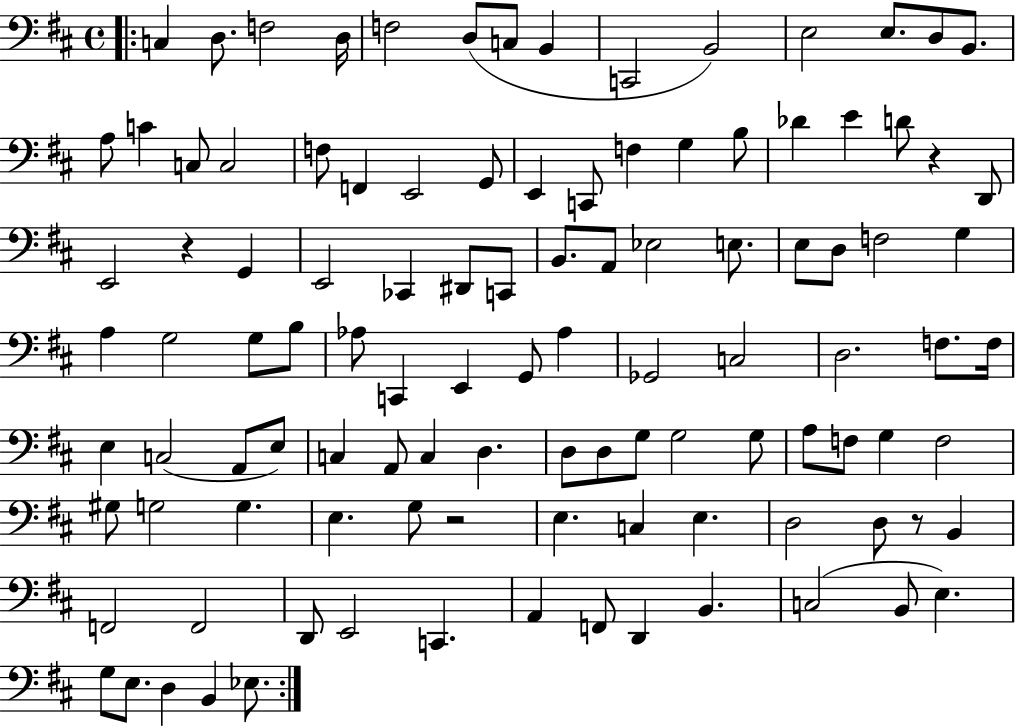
C3/q D3/e. F3/h D3/s F3/h D3/e C3/e B2/q C2/h B2/h E3/h E3/e. D3/e B2/e. A3/e C4/q C3/e C3/h F3/e F2/q E2/h G2/e E2/q C2/e F3/q G3/q B3/e Db4/q E4/q D4/e R/q D2/e E2/h R/q G2/q E2/h Cb2/q D#2/e C2/e B2/e. A2/e Eb3/h E3/e. E3/e D3/e F3/h G3/q A3/q G3/h G3/e B3/e Ab3/e C2/q E2/q G2/e Ab3/q Gb2/h C3/h D3/h. F3/e. F3/s E3/q C3/h A2/e E3/e C3/q A2/e C3/q D3/q. D3/e D3/e G3/e G3/h G3/e A3/e F3/e G3/q F3/h G#3/e G3/h G3/q. E3/q. G3/e R/h E3/q. C3/q E3/q. D3/h D3/e R/e B2/q F2/h F2/h D2/e E2/h C2/q. A2/q F2/e D2/q B2/q. C3/h B2/e E3/q. G3/e E3/e. D3/q B2/q Eb3/e.